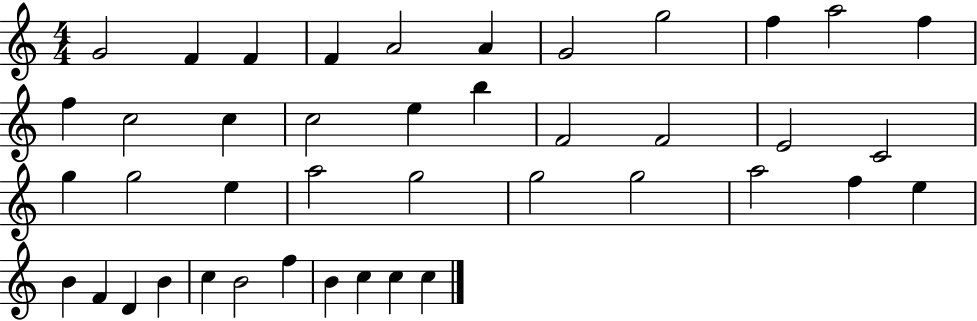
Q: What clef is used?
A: treble